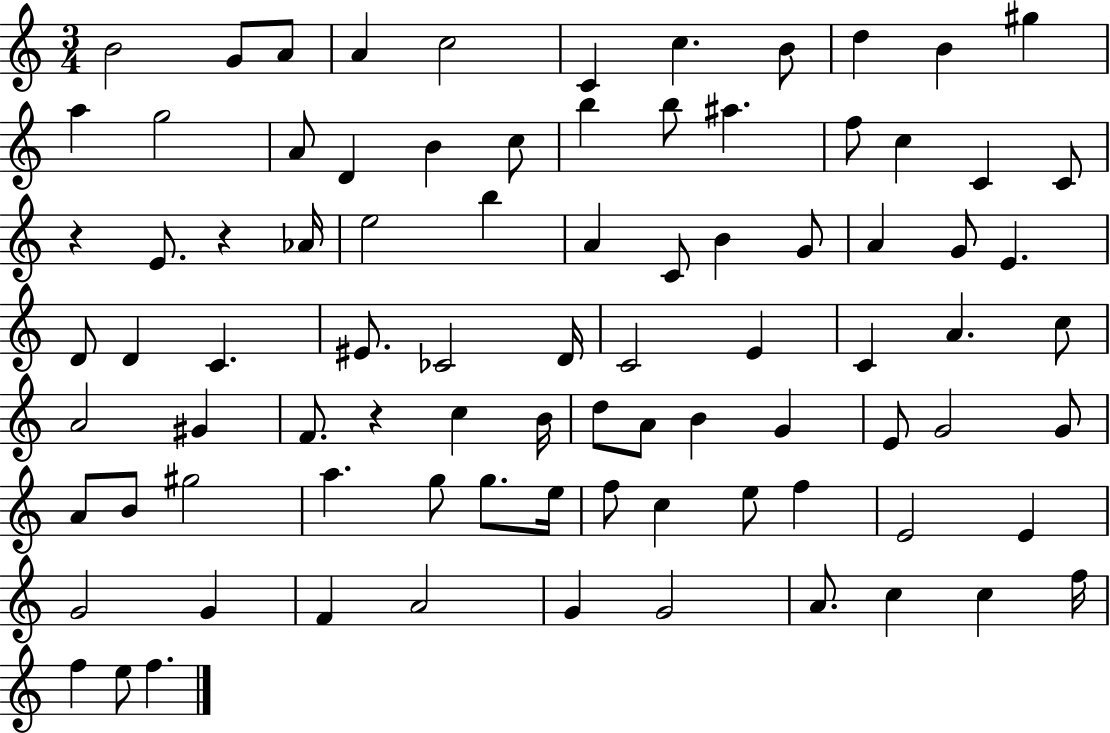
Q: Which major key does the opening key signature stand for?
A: C major